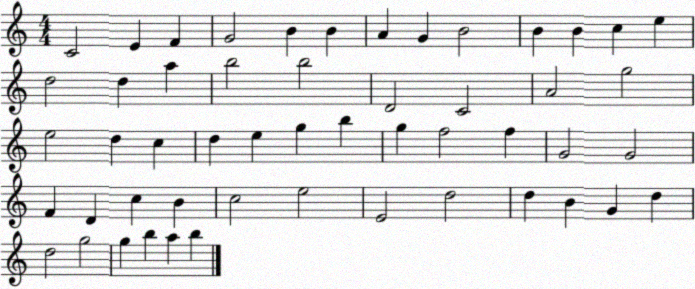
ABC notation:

X:1
T:
M:4/4
L:1/8
K:C
C4 E2 F2 | G4 B2 B2 | A2 G2 B4 | B2 B2 c2 e2 |
d4 d2 a2 | b4 b4 | D4 C4 | A4 g4 |
e4 d2 c2 | d2 e2 g2 b2 | g2 f4 f2 | G4 G4 |
F2 D2 c2 B2 | c4 e4 | E4 d4 | d2 B2 G2 d2 |
d4 g4 | g2 b2 a2 b2 |]